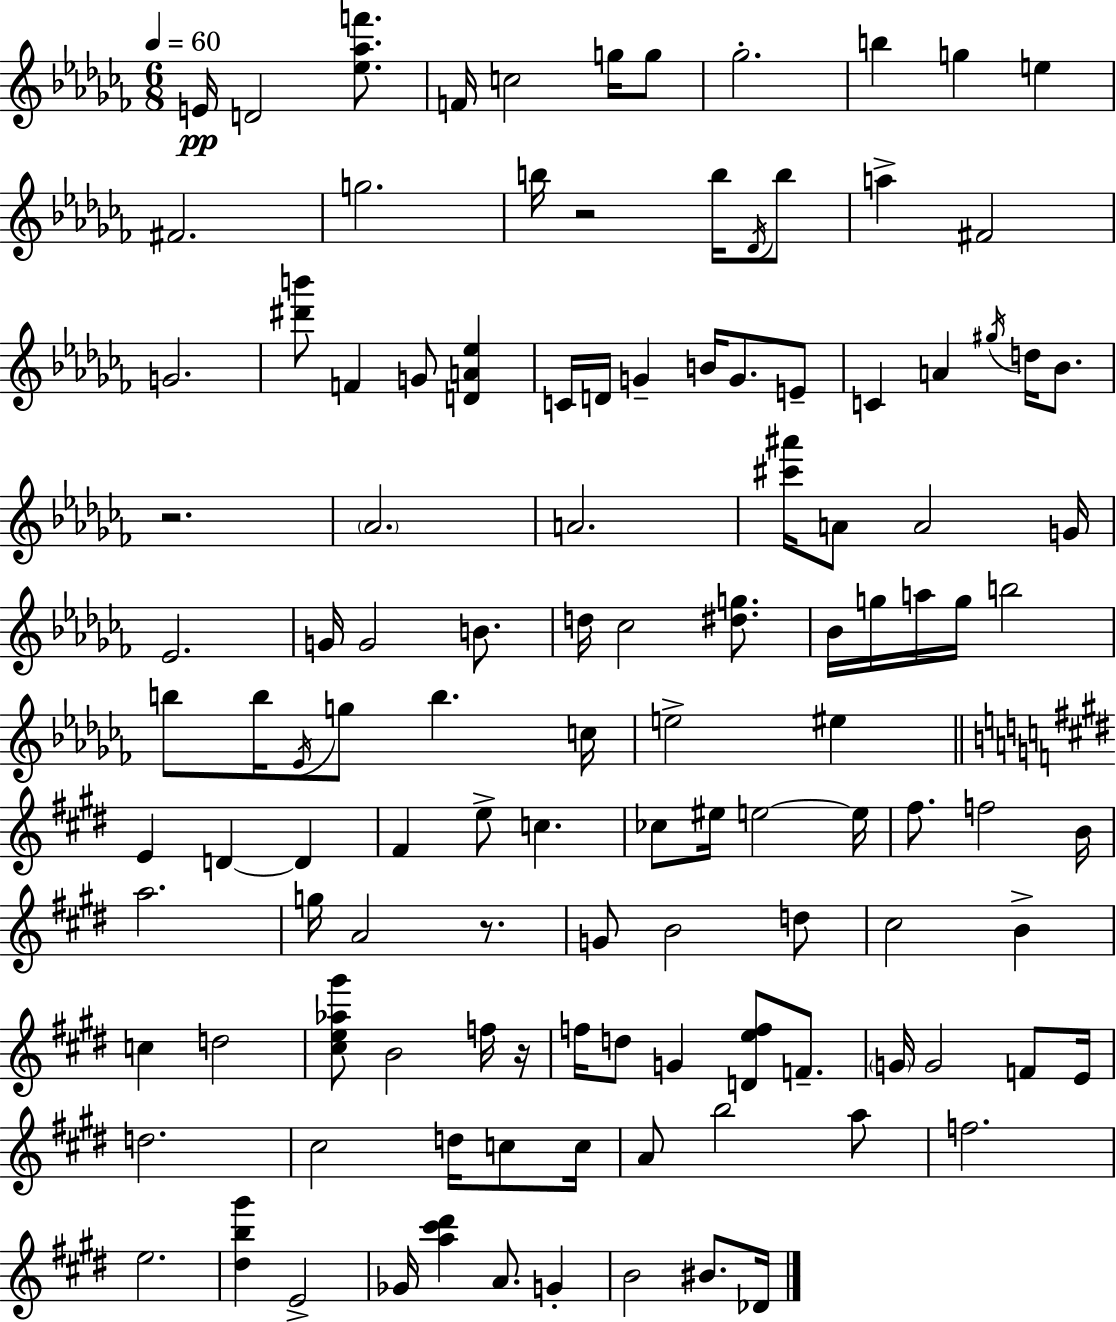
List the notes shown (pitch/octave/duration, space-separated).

E4/s D4/h [Eb5,Ab5,F6]/e. F4/s C5/h G5/s G5/e Gb5/h. B5/q G5/q E5/q F#4/h. G5/h. B5/s R/h B5/s {Db4/s} B5/e A5/q F#4/h G4/h. [D#6,B6]/e F4/q G4/e [D4,A4,Eb5]/q C4/s D4/s G4/q B4/s G4/e. E4/e C4/q A4/q {G#5/s} D5/s Bb4/e. R/h. Ab4/h. A4/h. [C#6,A#6]/s A4/e A4/h G4/s Eb4/h. G4/s G4/h B4/e. D5/s Cb5/h [D#5,G5]/e. Bb4/s G5/s A5/s G5/s B5/h B5/e B5/s {Eb4/s} G5/e B5/q. C5/s E5/h E#5/q E4/q D4/q D4/q F#4/q E5/e C5/q. Cb5/e E#5/s E5/h E5/s F#5/e. F5/h B4/s A5/h. G5/s A4/h R/e. G4/e B4/h D5/e C#5/h B4/q C5/q D5/h [C#5,E5,Ab5,G#6]/e B4/h F5/s R/s F5/s D5/e G4/q [D4,E5,F5]/e F4/e. G4/s G4/h F4/e E4/s D5/h. C#5/h D5/s C5/e C5/s A4/e B5/h A5/e F5/h. E5/h. [D#5,B5,G#6]/q E4/h Gb4/s [A5,C#6,D#6]/q A4/e. G4/q B4/h B#4/e. Db4/s